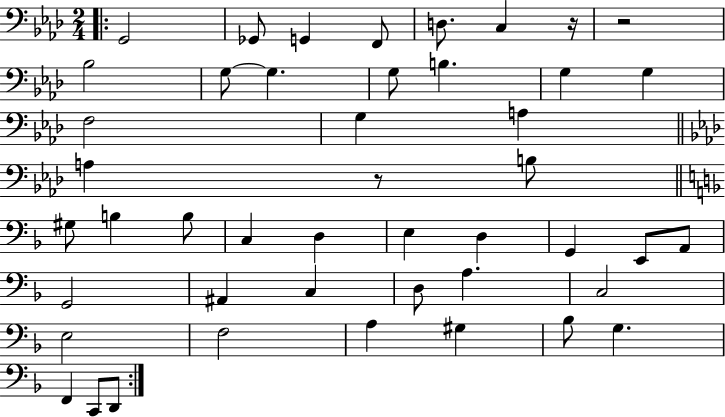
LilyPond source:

{
  \clef bass
  \numericTimeSignature
  \time 2/4
  \key aes \major
  \repeat volta 2 { \bar ".|:" g,2 | ges,8 g,4 f,8 | d8. c4 r16 | r2 | \break bes2 | g8~ g4. | g8 b4. | g4 g4 | \break f2 | g4 a4 | \bar "||" \break \key aes \major a4 r8 b8 | \bar "||" \break \key f \major gis8 b4 b8 | c4 d4 | e4 d4 | g,4 e,8 a,8 | \break g,2 | ais,4 c4 | d8 a4. | c2 | \break e2 | f2 | a4 gis4 | bes8 g4. | \break f,4 c,8 d,8 | }
}